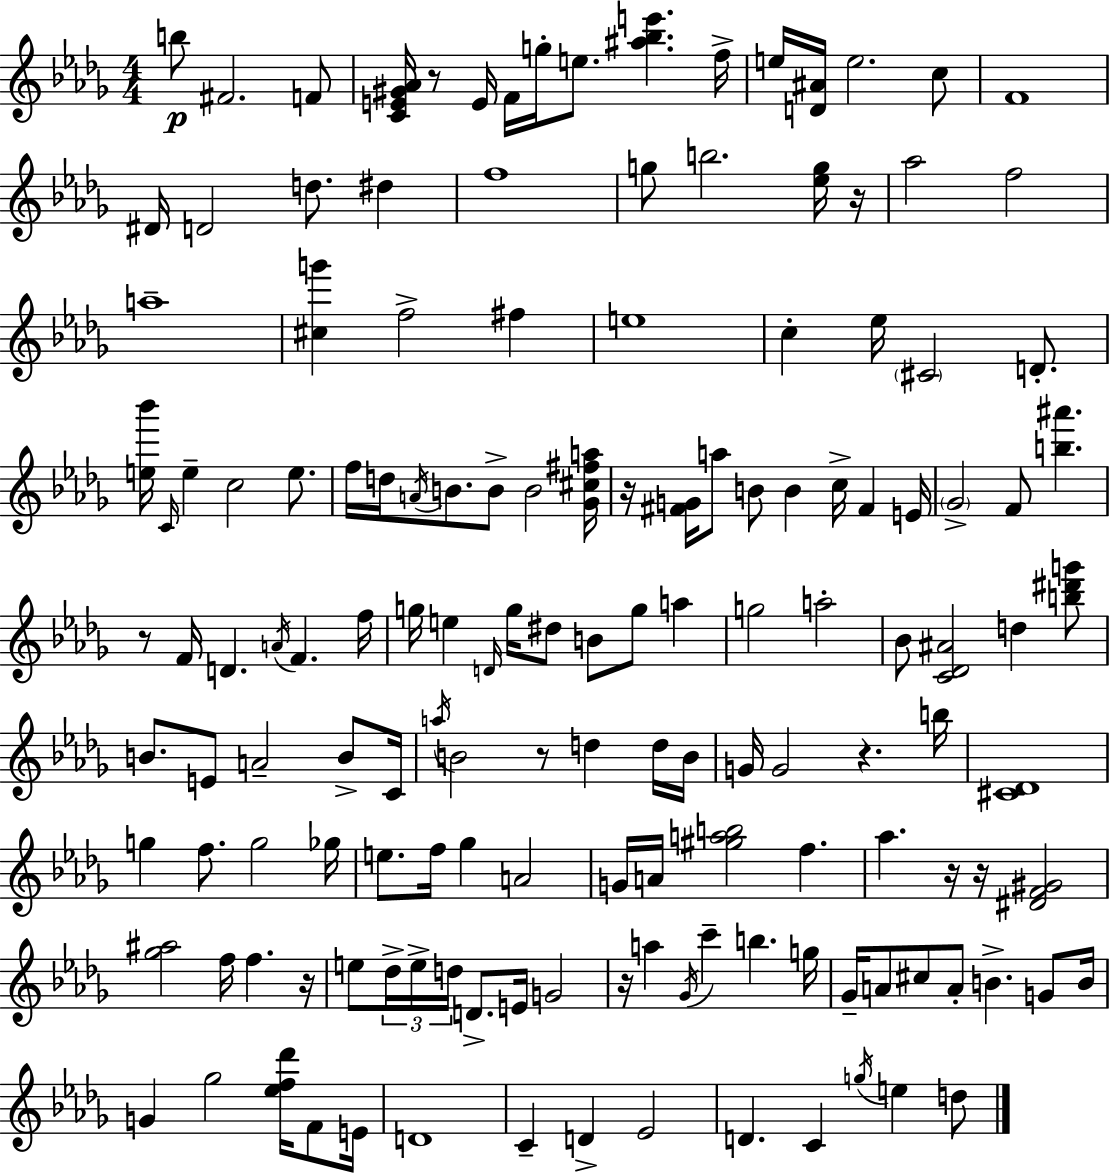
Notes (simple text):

B5/e F#4/h. F4/e [C4,E4,G#4,Ab4]/s R/e E4/s F4/s G5/s E5/e. [A#5,Bb5,E6]/q. F5/s E5/s [D4,A#4]/s E5/h. C5/e F4/w D#4/s D4/h D5/e. D#5/q F5/w G5/e B5/h. [Eb5,G5]/s R/s Ab5/h F5/h A5/w [C#5,G6]/q F5/h F#5/q E5/w C5/q Eb5/s C#4/h D4/e. [E5,Bb6]/s {C4/s} E5/q C5/h E5/e. F5/s D5/s {A4/s} B4/e. B4/e B4/h [Gb4,C#5,F#5,A5]/s R/s [F#4,G4]/s A5/e B4/e B4/q C5/s F#4/q E4/s Gb4/h F4/e [B5,A#6]/q. R/e F4/s D4/q. {A4/s} F4/q. F5/s G5/s E5/q {D4/s} G5/s D#5/e B4/e G5/e A5/q G5/h A5/h Bb4/e [C4,Db4,A#4]/h D5/q [B5,D#6,G6]/e B4/e. E4/e A4/h B4/e C4/s {A5/s} B4/h R/e D5/q D5/s B4/s G4/s G4/h R/q. B5/s [C#4,Db4]/w G5/q F5/e. G5/h Gb5/s E5/e. F5/s Gb5/q A4/h G4/s A4/s [G#5,A5,B5]/h F5/q. Ab5/q. R/s R/s [D#4,F4,G#4]/h [Gb5,A#5]/h F5/s F5/q. R/s E5/e 3(Db5/s E5/s D5/s) D4/e. E4/s G4/h R/s A5/q {Gb4/s} C6/q B5/q. G5/s Gb4/s A4/e C#5/e A4/e B4/q. G4/e B4/s G4/q Gb5/h [Eb5,F5,Db6]/s F4/e E4/s D4/w C4/q D4/q Eb4/h D4/q. C4/q {G5/s} E5/q D5/e